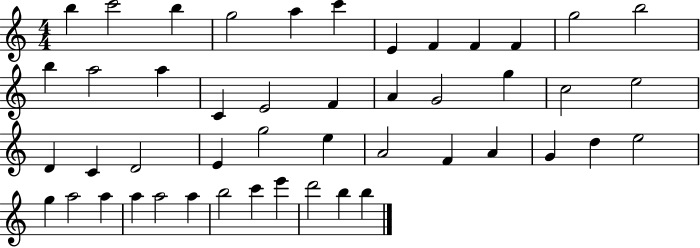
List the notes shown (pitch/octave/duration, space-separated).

B5/q C6/h B5/q G5/h A5/q C6/q E4/q F4/q F4/q F4/q G5/h B5/h B5/q A5/h A5/q C4/q E4/h F4/q A4/q G4/h G5/q C5/h E5/h D4/q C4/q D4/h E4/q G5/h E5/q A4/h F4/q A4/q G4/q D5/q E5/h G5/q A5/h A5/q A5/q A5/h A5/q B5/h C6/q E6/q D6/h B5/q B5/q